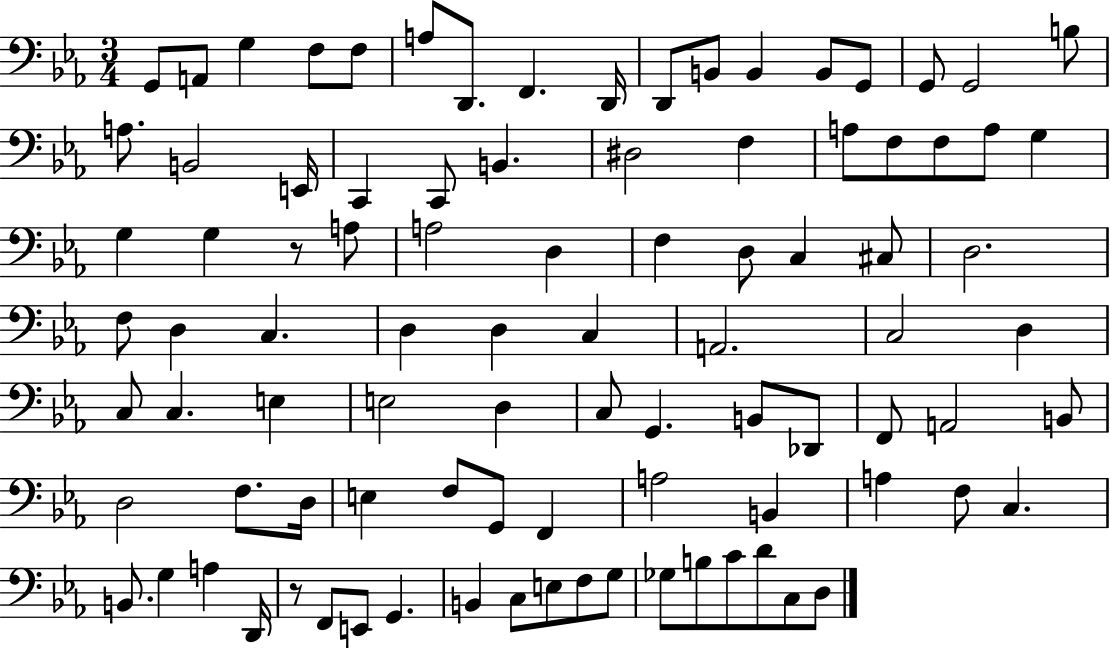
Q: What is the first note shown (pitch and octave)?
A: G2